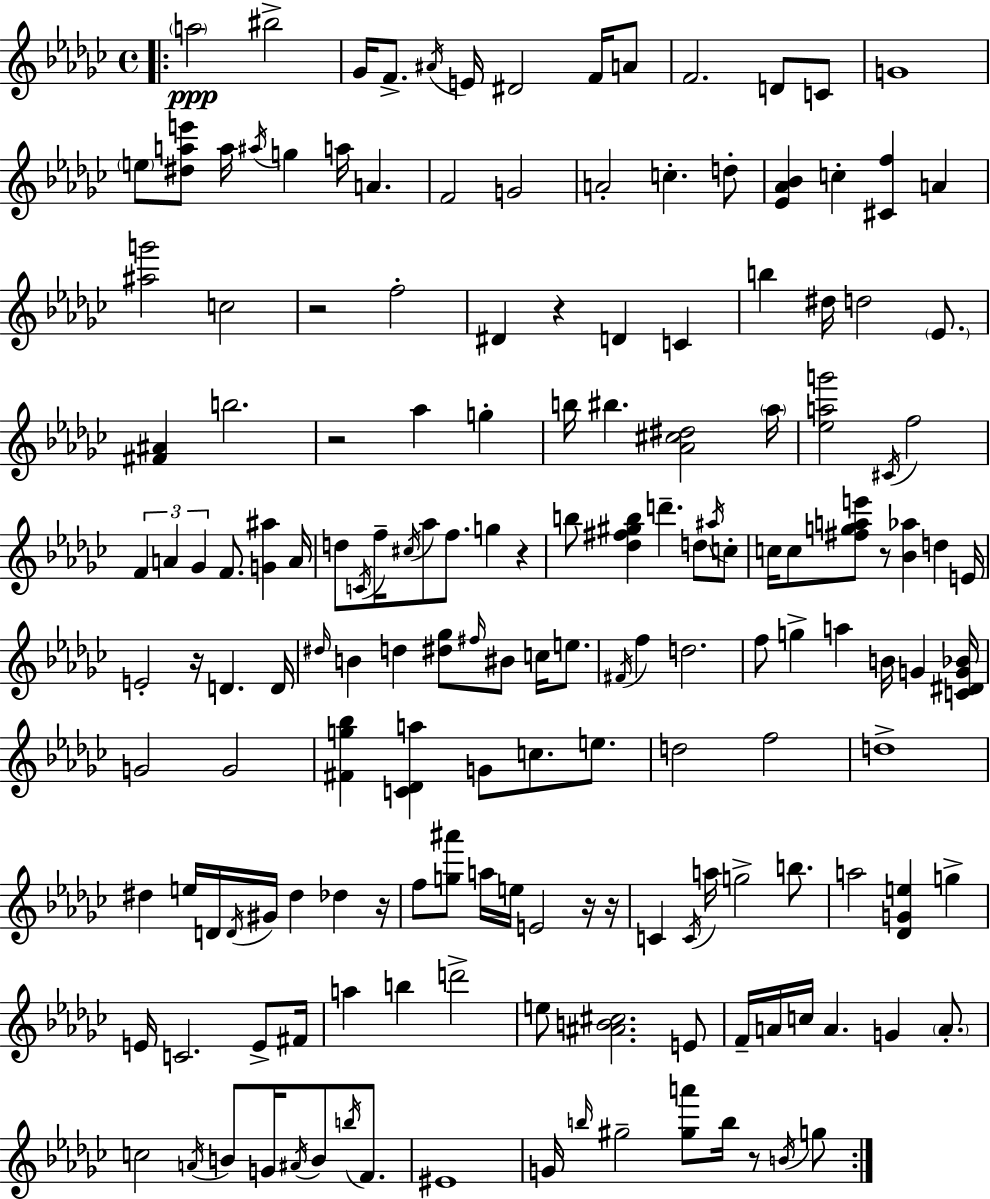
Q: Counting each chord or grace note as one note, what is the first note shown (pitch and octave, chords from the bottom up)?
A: A5